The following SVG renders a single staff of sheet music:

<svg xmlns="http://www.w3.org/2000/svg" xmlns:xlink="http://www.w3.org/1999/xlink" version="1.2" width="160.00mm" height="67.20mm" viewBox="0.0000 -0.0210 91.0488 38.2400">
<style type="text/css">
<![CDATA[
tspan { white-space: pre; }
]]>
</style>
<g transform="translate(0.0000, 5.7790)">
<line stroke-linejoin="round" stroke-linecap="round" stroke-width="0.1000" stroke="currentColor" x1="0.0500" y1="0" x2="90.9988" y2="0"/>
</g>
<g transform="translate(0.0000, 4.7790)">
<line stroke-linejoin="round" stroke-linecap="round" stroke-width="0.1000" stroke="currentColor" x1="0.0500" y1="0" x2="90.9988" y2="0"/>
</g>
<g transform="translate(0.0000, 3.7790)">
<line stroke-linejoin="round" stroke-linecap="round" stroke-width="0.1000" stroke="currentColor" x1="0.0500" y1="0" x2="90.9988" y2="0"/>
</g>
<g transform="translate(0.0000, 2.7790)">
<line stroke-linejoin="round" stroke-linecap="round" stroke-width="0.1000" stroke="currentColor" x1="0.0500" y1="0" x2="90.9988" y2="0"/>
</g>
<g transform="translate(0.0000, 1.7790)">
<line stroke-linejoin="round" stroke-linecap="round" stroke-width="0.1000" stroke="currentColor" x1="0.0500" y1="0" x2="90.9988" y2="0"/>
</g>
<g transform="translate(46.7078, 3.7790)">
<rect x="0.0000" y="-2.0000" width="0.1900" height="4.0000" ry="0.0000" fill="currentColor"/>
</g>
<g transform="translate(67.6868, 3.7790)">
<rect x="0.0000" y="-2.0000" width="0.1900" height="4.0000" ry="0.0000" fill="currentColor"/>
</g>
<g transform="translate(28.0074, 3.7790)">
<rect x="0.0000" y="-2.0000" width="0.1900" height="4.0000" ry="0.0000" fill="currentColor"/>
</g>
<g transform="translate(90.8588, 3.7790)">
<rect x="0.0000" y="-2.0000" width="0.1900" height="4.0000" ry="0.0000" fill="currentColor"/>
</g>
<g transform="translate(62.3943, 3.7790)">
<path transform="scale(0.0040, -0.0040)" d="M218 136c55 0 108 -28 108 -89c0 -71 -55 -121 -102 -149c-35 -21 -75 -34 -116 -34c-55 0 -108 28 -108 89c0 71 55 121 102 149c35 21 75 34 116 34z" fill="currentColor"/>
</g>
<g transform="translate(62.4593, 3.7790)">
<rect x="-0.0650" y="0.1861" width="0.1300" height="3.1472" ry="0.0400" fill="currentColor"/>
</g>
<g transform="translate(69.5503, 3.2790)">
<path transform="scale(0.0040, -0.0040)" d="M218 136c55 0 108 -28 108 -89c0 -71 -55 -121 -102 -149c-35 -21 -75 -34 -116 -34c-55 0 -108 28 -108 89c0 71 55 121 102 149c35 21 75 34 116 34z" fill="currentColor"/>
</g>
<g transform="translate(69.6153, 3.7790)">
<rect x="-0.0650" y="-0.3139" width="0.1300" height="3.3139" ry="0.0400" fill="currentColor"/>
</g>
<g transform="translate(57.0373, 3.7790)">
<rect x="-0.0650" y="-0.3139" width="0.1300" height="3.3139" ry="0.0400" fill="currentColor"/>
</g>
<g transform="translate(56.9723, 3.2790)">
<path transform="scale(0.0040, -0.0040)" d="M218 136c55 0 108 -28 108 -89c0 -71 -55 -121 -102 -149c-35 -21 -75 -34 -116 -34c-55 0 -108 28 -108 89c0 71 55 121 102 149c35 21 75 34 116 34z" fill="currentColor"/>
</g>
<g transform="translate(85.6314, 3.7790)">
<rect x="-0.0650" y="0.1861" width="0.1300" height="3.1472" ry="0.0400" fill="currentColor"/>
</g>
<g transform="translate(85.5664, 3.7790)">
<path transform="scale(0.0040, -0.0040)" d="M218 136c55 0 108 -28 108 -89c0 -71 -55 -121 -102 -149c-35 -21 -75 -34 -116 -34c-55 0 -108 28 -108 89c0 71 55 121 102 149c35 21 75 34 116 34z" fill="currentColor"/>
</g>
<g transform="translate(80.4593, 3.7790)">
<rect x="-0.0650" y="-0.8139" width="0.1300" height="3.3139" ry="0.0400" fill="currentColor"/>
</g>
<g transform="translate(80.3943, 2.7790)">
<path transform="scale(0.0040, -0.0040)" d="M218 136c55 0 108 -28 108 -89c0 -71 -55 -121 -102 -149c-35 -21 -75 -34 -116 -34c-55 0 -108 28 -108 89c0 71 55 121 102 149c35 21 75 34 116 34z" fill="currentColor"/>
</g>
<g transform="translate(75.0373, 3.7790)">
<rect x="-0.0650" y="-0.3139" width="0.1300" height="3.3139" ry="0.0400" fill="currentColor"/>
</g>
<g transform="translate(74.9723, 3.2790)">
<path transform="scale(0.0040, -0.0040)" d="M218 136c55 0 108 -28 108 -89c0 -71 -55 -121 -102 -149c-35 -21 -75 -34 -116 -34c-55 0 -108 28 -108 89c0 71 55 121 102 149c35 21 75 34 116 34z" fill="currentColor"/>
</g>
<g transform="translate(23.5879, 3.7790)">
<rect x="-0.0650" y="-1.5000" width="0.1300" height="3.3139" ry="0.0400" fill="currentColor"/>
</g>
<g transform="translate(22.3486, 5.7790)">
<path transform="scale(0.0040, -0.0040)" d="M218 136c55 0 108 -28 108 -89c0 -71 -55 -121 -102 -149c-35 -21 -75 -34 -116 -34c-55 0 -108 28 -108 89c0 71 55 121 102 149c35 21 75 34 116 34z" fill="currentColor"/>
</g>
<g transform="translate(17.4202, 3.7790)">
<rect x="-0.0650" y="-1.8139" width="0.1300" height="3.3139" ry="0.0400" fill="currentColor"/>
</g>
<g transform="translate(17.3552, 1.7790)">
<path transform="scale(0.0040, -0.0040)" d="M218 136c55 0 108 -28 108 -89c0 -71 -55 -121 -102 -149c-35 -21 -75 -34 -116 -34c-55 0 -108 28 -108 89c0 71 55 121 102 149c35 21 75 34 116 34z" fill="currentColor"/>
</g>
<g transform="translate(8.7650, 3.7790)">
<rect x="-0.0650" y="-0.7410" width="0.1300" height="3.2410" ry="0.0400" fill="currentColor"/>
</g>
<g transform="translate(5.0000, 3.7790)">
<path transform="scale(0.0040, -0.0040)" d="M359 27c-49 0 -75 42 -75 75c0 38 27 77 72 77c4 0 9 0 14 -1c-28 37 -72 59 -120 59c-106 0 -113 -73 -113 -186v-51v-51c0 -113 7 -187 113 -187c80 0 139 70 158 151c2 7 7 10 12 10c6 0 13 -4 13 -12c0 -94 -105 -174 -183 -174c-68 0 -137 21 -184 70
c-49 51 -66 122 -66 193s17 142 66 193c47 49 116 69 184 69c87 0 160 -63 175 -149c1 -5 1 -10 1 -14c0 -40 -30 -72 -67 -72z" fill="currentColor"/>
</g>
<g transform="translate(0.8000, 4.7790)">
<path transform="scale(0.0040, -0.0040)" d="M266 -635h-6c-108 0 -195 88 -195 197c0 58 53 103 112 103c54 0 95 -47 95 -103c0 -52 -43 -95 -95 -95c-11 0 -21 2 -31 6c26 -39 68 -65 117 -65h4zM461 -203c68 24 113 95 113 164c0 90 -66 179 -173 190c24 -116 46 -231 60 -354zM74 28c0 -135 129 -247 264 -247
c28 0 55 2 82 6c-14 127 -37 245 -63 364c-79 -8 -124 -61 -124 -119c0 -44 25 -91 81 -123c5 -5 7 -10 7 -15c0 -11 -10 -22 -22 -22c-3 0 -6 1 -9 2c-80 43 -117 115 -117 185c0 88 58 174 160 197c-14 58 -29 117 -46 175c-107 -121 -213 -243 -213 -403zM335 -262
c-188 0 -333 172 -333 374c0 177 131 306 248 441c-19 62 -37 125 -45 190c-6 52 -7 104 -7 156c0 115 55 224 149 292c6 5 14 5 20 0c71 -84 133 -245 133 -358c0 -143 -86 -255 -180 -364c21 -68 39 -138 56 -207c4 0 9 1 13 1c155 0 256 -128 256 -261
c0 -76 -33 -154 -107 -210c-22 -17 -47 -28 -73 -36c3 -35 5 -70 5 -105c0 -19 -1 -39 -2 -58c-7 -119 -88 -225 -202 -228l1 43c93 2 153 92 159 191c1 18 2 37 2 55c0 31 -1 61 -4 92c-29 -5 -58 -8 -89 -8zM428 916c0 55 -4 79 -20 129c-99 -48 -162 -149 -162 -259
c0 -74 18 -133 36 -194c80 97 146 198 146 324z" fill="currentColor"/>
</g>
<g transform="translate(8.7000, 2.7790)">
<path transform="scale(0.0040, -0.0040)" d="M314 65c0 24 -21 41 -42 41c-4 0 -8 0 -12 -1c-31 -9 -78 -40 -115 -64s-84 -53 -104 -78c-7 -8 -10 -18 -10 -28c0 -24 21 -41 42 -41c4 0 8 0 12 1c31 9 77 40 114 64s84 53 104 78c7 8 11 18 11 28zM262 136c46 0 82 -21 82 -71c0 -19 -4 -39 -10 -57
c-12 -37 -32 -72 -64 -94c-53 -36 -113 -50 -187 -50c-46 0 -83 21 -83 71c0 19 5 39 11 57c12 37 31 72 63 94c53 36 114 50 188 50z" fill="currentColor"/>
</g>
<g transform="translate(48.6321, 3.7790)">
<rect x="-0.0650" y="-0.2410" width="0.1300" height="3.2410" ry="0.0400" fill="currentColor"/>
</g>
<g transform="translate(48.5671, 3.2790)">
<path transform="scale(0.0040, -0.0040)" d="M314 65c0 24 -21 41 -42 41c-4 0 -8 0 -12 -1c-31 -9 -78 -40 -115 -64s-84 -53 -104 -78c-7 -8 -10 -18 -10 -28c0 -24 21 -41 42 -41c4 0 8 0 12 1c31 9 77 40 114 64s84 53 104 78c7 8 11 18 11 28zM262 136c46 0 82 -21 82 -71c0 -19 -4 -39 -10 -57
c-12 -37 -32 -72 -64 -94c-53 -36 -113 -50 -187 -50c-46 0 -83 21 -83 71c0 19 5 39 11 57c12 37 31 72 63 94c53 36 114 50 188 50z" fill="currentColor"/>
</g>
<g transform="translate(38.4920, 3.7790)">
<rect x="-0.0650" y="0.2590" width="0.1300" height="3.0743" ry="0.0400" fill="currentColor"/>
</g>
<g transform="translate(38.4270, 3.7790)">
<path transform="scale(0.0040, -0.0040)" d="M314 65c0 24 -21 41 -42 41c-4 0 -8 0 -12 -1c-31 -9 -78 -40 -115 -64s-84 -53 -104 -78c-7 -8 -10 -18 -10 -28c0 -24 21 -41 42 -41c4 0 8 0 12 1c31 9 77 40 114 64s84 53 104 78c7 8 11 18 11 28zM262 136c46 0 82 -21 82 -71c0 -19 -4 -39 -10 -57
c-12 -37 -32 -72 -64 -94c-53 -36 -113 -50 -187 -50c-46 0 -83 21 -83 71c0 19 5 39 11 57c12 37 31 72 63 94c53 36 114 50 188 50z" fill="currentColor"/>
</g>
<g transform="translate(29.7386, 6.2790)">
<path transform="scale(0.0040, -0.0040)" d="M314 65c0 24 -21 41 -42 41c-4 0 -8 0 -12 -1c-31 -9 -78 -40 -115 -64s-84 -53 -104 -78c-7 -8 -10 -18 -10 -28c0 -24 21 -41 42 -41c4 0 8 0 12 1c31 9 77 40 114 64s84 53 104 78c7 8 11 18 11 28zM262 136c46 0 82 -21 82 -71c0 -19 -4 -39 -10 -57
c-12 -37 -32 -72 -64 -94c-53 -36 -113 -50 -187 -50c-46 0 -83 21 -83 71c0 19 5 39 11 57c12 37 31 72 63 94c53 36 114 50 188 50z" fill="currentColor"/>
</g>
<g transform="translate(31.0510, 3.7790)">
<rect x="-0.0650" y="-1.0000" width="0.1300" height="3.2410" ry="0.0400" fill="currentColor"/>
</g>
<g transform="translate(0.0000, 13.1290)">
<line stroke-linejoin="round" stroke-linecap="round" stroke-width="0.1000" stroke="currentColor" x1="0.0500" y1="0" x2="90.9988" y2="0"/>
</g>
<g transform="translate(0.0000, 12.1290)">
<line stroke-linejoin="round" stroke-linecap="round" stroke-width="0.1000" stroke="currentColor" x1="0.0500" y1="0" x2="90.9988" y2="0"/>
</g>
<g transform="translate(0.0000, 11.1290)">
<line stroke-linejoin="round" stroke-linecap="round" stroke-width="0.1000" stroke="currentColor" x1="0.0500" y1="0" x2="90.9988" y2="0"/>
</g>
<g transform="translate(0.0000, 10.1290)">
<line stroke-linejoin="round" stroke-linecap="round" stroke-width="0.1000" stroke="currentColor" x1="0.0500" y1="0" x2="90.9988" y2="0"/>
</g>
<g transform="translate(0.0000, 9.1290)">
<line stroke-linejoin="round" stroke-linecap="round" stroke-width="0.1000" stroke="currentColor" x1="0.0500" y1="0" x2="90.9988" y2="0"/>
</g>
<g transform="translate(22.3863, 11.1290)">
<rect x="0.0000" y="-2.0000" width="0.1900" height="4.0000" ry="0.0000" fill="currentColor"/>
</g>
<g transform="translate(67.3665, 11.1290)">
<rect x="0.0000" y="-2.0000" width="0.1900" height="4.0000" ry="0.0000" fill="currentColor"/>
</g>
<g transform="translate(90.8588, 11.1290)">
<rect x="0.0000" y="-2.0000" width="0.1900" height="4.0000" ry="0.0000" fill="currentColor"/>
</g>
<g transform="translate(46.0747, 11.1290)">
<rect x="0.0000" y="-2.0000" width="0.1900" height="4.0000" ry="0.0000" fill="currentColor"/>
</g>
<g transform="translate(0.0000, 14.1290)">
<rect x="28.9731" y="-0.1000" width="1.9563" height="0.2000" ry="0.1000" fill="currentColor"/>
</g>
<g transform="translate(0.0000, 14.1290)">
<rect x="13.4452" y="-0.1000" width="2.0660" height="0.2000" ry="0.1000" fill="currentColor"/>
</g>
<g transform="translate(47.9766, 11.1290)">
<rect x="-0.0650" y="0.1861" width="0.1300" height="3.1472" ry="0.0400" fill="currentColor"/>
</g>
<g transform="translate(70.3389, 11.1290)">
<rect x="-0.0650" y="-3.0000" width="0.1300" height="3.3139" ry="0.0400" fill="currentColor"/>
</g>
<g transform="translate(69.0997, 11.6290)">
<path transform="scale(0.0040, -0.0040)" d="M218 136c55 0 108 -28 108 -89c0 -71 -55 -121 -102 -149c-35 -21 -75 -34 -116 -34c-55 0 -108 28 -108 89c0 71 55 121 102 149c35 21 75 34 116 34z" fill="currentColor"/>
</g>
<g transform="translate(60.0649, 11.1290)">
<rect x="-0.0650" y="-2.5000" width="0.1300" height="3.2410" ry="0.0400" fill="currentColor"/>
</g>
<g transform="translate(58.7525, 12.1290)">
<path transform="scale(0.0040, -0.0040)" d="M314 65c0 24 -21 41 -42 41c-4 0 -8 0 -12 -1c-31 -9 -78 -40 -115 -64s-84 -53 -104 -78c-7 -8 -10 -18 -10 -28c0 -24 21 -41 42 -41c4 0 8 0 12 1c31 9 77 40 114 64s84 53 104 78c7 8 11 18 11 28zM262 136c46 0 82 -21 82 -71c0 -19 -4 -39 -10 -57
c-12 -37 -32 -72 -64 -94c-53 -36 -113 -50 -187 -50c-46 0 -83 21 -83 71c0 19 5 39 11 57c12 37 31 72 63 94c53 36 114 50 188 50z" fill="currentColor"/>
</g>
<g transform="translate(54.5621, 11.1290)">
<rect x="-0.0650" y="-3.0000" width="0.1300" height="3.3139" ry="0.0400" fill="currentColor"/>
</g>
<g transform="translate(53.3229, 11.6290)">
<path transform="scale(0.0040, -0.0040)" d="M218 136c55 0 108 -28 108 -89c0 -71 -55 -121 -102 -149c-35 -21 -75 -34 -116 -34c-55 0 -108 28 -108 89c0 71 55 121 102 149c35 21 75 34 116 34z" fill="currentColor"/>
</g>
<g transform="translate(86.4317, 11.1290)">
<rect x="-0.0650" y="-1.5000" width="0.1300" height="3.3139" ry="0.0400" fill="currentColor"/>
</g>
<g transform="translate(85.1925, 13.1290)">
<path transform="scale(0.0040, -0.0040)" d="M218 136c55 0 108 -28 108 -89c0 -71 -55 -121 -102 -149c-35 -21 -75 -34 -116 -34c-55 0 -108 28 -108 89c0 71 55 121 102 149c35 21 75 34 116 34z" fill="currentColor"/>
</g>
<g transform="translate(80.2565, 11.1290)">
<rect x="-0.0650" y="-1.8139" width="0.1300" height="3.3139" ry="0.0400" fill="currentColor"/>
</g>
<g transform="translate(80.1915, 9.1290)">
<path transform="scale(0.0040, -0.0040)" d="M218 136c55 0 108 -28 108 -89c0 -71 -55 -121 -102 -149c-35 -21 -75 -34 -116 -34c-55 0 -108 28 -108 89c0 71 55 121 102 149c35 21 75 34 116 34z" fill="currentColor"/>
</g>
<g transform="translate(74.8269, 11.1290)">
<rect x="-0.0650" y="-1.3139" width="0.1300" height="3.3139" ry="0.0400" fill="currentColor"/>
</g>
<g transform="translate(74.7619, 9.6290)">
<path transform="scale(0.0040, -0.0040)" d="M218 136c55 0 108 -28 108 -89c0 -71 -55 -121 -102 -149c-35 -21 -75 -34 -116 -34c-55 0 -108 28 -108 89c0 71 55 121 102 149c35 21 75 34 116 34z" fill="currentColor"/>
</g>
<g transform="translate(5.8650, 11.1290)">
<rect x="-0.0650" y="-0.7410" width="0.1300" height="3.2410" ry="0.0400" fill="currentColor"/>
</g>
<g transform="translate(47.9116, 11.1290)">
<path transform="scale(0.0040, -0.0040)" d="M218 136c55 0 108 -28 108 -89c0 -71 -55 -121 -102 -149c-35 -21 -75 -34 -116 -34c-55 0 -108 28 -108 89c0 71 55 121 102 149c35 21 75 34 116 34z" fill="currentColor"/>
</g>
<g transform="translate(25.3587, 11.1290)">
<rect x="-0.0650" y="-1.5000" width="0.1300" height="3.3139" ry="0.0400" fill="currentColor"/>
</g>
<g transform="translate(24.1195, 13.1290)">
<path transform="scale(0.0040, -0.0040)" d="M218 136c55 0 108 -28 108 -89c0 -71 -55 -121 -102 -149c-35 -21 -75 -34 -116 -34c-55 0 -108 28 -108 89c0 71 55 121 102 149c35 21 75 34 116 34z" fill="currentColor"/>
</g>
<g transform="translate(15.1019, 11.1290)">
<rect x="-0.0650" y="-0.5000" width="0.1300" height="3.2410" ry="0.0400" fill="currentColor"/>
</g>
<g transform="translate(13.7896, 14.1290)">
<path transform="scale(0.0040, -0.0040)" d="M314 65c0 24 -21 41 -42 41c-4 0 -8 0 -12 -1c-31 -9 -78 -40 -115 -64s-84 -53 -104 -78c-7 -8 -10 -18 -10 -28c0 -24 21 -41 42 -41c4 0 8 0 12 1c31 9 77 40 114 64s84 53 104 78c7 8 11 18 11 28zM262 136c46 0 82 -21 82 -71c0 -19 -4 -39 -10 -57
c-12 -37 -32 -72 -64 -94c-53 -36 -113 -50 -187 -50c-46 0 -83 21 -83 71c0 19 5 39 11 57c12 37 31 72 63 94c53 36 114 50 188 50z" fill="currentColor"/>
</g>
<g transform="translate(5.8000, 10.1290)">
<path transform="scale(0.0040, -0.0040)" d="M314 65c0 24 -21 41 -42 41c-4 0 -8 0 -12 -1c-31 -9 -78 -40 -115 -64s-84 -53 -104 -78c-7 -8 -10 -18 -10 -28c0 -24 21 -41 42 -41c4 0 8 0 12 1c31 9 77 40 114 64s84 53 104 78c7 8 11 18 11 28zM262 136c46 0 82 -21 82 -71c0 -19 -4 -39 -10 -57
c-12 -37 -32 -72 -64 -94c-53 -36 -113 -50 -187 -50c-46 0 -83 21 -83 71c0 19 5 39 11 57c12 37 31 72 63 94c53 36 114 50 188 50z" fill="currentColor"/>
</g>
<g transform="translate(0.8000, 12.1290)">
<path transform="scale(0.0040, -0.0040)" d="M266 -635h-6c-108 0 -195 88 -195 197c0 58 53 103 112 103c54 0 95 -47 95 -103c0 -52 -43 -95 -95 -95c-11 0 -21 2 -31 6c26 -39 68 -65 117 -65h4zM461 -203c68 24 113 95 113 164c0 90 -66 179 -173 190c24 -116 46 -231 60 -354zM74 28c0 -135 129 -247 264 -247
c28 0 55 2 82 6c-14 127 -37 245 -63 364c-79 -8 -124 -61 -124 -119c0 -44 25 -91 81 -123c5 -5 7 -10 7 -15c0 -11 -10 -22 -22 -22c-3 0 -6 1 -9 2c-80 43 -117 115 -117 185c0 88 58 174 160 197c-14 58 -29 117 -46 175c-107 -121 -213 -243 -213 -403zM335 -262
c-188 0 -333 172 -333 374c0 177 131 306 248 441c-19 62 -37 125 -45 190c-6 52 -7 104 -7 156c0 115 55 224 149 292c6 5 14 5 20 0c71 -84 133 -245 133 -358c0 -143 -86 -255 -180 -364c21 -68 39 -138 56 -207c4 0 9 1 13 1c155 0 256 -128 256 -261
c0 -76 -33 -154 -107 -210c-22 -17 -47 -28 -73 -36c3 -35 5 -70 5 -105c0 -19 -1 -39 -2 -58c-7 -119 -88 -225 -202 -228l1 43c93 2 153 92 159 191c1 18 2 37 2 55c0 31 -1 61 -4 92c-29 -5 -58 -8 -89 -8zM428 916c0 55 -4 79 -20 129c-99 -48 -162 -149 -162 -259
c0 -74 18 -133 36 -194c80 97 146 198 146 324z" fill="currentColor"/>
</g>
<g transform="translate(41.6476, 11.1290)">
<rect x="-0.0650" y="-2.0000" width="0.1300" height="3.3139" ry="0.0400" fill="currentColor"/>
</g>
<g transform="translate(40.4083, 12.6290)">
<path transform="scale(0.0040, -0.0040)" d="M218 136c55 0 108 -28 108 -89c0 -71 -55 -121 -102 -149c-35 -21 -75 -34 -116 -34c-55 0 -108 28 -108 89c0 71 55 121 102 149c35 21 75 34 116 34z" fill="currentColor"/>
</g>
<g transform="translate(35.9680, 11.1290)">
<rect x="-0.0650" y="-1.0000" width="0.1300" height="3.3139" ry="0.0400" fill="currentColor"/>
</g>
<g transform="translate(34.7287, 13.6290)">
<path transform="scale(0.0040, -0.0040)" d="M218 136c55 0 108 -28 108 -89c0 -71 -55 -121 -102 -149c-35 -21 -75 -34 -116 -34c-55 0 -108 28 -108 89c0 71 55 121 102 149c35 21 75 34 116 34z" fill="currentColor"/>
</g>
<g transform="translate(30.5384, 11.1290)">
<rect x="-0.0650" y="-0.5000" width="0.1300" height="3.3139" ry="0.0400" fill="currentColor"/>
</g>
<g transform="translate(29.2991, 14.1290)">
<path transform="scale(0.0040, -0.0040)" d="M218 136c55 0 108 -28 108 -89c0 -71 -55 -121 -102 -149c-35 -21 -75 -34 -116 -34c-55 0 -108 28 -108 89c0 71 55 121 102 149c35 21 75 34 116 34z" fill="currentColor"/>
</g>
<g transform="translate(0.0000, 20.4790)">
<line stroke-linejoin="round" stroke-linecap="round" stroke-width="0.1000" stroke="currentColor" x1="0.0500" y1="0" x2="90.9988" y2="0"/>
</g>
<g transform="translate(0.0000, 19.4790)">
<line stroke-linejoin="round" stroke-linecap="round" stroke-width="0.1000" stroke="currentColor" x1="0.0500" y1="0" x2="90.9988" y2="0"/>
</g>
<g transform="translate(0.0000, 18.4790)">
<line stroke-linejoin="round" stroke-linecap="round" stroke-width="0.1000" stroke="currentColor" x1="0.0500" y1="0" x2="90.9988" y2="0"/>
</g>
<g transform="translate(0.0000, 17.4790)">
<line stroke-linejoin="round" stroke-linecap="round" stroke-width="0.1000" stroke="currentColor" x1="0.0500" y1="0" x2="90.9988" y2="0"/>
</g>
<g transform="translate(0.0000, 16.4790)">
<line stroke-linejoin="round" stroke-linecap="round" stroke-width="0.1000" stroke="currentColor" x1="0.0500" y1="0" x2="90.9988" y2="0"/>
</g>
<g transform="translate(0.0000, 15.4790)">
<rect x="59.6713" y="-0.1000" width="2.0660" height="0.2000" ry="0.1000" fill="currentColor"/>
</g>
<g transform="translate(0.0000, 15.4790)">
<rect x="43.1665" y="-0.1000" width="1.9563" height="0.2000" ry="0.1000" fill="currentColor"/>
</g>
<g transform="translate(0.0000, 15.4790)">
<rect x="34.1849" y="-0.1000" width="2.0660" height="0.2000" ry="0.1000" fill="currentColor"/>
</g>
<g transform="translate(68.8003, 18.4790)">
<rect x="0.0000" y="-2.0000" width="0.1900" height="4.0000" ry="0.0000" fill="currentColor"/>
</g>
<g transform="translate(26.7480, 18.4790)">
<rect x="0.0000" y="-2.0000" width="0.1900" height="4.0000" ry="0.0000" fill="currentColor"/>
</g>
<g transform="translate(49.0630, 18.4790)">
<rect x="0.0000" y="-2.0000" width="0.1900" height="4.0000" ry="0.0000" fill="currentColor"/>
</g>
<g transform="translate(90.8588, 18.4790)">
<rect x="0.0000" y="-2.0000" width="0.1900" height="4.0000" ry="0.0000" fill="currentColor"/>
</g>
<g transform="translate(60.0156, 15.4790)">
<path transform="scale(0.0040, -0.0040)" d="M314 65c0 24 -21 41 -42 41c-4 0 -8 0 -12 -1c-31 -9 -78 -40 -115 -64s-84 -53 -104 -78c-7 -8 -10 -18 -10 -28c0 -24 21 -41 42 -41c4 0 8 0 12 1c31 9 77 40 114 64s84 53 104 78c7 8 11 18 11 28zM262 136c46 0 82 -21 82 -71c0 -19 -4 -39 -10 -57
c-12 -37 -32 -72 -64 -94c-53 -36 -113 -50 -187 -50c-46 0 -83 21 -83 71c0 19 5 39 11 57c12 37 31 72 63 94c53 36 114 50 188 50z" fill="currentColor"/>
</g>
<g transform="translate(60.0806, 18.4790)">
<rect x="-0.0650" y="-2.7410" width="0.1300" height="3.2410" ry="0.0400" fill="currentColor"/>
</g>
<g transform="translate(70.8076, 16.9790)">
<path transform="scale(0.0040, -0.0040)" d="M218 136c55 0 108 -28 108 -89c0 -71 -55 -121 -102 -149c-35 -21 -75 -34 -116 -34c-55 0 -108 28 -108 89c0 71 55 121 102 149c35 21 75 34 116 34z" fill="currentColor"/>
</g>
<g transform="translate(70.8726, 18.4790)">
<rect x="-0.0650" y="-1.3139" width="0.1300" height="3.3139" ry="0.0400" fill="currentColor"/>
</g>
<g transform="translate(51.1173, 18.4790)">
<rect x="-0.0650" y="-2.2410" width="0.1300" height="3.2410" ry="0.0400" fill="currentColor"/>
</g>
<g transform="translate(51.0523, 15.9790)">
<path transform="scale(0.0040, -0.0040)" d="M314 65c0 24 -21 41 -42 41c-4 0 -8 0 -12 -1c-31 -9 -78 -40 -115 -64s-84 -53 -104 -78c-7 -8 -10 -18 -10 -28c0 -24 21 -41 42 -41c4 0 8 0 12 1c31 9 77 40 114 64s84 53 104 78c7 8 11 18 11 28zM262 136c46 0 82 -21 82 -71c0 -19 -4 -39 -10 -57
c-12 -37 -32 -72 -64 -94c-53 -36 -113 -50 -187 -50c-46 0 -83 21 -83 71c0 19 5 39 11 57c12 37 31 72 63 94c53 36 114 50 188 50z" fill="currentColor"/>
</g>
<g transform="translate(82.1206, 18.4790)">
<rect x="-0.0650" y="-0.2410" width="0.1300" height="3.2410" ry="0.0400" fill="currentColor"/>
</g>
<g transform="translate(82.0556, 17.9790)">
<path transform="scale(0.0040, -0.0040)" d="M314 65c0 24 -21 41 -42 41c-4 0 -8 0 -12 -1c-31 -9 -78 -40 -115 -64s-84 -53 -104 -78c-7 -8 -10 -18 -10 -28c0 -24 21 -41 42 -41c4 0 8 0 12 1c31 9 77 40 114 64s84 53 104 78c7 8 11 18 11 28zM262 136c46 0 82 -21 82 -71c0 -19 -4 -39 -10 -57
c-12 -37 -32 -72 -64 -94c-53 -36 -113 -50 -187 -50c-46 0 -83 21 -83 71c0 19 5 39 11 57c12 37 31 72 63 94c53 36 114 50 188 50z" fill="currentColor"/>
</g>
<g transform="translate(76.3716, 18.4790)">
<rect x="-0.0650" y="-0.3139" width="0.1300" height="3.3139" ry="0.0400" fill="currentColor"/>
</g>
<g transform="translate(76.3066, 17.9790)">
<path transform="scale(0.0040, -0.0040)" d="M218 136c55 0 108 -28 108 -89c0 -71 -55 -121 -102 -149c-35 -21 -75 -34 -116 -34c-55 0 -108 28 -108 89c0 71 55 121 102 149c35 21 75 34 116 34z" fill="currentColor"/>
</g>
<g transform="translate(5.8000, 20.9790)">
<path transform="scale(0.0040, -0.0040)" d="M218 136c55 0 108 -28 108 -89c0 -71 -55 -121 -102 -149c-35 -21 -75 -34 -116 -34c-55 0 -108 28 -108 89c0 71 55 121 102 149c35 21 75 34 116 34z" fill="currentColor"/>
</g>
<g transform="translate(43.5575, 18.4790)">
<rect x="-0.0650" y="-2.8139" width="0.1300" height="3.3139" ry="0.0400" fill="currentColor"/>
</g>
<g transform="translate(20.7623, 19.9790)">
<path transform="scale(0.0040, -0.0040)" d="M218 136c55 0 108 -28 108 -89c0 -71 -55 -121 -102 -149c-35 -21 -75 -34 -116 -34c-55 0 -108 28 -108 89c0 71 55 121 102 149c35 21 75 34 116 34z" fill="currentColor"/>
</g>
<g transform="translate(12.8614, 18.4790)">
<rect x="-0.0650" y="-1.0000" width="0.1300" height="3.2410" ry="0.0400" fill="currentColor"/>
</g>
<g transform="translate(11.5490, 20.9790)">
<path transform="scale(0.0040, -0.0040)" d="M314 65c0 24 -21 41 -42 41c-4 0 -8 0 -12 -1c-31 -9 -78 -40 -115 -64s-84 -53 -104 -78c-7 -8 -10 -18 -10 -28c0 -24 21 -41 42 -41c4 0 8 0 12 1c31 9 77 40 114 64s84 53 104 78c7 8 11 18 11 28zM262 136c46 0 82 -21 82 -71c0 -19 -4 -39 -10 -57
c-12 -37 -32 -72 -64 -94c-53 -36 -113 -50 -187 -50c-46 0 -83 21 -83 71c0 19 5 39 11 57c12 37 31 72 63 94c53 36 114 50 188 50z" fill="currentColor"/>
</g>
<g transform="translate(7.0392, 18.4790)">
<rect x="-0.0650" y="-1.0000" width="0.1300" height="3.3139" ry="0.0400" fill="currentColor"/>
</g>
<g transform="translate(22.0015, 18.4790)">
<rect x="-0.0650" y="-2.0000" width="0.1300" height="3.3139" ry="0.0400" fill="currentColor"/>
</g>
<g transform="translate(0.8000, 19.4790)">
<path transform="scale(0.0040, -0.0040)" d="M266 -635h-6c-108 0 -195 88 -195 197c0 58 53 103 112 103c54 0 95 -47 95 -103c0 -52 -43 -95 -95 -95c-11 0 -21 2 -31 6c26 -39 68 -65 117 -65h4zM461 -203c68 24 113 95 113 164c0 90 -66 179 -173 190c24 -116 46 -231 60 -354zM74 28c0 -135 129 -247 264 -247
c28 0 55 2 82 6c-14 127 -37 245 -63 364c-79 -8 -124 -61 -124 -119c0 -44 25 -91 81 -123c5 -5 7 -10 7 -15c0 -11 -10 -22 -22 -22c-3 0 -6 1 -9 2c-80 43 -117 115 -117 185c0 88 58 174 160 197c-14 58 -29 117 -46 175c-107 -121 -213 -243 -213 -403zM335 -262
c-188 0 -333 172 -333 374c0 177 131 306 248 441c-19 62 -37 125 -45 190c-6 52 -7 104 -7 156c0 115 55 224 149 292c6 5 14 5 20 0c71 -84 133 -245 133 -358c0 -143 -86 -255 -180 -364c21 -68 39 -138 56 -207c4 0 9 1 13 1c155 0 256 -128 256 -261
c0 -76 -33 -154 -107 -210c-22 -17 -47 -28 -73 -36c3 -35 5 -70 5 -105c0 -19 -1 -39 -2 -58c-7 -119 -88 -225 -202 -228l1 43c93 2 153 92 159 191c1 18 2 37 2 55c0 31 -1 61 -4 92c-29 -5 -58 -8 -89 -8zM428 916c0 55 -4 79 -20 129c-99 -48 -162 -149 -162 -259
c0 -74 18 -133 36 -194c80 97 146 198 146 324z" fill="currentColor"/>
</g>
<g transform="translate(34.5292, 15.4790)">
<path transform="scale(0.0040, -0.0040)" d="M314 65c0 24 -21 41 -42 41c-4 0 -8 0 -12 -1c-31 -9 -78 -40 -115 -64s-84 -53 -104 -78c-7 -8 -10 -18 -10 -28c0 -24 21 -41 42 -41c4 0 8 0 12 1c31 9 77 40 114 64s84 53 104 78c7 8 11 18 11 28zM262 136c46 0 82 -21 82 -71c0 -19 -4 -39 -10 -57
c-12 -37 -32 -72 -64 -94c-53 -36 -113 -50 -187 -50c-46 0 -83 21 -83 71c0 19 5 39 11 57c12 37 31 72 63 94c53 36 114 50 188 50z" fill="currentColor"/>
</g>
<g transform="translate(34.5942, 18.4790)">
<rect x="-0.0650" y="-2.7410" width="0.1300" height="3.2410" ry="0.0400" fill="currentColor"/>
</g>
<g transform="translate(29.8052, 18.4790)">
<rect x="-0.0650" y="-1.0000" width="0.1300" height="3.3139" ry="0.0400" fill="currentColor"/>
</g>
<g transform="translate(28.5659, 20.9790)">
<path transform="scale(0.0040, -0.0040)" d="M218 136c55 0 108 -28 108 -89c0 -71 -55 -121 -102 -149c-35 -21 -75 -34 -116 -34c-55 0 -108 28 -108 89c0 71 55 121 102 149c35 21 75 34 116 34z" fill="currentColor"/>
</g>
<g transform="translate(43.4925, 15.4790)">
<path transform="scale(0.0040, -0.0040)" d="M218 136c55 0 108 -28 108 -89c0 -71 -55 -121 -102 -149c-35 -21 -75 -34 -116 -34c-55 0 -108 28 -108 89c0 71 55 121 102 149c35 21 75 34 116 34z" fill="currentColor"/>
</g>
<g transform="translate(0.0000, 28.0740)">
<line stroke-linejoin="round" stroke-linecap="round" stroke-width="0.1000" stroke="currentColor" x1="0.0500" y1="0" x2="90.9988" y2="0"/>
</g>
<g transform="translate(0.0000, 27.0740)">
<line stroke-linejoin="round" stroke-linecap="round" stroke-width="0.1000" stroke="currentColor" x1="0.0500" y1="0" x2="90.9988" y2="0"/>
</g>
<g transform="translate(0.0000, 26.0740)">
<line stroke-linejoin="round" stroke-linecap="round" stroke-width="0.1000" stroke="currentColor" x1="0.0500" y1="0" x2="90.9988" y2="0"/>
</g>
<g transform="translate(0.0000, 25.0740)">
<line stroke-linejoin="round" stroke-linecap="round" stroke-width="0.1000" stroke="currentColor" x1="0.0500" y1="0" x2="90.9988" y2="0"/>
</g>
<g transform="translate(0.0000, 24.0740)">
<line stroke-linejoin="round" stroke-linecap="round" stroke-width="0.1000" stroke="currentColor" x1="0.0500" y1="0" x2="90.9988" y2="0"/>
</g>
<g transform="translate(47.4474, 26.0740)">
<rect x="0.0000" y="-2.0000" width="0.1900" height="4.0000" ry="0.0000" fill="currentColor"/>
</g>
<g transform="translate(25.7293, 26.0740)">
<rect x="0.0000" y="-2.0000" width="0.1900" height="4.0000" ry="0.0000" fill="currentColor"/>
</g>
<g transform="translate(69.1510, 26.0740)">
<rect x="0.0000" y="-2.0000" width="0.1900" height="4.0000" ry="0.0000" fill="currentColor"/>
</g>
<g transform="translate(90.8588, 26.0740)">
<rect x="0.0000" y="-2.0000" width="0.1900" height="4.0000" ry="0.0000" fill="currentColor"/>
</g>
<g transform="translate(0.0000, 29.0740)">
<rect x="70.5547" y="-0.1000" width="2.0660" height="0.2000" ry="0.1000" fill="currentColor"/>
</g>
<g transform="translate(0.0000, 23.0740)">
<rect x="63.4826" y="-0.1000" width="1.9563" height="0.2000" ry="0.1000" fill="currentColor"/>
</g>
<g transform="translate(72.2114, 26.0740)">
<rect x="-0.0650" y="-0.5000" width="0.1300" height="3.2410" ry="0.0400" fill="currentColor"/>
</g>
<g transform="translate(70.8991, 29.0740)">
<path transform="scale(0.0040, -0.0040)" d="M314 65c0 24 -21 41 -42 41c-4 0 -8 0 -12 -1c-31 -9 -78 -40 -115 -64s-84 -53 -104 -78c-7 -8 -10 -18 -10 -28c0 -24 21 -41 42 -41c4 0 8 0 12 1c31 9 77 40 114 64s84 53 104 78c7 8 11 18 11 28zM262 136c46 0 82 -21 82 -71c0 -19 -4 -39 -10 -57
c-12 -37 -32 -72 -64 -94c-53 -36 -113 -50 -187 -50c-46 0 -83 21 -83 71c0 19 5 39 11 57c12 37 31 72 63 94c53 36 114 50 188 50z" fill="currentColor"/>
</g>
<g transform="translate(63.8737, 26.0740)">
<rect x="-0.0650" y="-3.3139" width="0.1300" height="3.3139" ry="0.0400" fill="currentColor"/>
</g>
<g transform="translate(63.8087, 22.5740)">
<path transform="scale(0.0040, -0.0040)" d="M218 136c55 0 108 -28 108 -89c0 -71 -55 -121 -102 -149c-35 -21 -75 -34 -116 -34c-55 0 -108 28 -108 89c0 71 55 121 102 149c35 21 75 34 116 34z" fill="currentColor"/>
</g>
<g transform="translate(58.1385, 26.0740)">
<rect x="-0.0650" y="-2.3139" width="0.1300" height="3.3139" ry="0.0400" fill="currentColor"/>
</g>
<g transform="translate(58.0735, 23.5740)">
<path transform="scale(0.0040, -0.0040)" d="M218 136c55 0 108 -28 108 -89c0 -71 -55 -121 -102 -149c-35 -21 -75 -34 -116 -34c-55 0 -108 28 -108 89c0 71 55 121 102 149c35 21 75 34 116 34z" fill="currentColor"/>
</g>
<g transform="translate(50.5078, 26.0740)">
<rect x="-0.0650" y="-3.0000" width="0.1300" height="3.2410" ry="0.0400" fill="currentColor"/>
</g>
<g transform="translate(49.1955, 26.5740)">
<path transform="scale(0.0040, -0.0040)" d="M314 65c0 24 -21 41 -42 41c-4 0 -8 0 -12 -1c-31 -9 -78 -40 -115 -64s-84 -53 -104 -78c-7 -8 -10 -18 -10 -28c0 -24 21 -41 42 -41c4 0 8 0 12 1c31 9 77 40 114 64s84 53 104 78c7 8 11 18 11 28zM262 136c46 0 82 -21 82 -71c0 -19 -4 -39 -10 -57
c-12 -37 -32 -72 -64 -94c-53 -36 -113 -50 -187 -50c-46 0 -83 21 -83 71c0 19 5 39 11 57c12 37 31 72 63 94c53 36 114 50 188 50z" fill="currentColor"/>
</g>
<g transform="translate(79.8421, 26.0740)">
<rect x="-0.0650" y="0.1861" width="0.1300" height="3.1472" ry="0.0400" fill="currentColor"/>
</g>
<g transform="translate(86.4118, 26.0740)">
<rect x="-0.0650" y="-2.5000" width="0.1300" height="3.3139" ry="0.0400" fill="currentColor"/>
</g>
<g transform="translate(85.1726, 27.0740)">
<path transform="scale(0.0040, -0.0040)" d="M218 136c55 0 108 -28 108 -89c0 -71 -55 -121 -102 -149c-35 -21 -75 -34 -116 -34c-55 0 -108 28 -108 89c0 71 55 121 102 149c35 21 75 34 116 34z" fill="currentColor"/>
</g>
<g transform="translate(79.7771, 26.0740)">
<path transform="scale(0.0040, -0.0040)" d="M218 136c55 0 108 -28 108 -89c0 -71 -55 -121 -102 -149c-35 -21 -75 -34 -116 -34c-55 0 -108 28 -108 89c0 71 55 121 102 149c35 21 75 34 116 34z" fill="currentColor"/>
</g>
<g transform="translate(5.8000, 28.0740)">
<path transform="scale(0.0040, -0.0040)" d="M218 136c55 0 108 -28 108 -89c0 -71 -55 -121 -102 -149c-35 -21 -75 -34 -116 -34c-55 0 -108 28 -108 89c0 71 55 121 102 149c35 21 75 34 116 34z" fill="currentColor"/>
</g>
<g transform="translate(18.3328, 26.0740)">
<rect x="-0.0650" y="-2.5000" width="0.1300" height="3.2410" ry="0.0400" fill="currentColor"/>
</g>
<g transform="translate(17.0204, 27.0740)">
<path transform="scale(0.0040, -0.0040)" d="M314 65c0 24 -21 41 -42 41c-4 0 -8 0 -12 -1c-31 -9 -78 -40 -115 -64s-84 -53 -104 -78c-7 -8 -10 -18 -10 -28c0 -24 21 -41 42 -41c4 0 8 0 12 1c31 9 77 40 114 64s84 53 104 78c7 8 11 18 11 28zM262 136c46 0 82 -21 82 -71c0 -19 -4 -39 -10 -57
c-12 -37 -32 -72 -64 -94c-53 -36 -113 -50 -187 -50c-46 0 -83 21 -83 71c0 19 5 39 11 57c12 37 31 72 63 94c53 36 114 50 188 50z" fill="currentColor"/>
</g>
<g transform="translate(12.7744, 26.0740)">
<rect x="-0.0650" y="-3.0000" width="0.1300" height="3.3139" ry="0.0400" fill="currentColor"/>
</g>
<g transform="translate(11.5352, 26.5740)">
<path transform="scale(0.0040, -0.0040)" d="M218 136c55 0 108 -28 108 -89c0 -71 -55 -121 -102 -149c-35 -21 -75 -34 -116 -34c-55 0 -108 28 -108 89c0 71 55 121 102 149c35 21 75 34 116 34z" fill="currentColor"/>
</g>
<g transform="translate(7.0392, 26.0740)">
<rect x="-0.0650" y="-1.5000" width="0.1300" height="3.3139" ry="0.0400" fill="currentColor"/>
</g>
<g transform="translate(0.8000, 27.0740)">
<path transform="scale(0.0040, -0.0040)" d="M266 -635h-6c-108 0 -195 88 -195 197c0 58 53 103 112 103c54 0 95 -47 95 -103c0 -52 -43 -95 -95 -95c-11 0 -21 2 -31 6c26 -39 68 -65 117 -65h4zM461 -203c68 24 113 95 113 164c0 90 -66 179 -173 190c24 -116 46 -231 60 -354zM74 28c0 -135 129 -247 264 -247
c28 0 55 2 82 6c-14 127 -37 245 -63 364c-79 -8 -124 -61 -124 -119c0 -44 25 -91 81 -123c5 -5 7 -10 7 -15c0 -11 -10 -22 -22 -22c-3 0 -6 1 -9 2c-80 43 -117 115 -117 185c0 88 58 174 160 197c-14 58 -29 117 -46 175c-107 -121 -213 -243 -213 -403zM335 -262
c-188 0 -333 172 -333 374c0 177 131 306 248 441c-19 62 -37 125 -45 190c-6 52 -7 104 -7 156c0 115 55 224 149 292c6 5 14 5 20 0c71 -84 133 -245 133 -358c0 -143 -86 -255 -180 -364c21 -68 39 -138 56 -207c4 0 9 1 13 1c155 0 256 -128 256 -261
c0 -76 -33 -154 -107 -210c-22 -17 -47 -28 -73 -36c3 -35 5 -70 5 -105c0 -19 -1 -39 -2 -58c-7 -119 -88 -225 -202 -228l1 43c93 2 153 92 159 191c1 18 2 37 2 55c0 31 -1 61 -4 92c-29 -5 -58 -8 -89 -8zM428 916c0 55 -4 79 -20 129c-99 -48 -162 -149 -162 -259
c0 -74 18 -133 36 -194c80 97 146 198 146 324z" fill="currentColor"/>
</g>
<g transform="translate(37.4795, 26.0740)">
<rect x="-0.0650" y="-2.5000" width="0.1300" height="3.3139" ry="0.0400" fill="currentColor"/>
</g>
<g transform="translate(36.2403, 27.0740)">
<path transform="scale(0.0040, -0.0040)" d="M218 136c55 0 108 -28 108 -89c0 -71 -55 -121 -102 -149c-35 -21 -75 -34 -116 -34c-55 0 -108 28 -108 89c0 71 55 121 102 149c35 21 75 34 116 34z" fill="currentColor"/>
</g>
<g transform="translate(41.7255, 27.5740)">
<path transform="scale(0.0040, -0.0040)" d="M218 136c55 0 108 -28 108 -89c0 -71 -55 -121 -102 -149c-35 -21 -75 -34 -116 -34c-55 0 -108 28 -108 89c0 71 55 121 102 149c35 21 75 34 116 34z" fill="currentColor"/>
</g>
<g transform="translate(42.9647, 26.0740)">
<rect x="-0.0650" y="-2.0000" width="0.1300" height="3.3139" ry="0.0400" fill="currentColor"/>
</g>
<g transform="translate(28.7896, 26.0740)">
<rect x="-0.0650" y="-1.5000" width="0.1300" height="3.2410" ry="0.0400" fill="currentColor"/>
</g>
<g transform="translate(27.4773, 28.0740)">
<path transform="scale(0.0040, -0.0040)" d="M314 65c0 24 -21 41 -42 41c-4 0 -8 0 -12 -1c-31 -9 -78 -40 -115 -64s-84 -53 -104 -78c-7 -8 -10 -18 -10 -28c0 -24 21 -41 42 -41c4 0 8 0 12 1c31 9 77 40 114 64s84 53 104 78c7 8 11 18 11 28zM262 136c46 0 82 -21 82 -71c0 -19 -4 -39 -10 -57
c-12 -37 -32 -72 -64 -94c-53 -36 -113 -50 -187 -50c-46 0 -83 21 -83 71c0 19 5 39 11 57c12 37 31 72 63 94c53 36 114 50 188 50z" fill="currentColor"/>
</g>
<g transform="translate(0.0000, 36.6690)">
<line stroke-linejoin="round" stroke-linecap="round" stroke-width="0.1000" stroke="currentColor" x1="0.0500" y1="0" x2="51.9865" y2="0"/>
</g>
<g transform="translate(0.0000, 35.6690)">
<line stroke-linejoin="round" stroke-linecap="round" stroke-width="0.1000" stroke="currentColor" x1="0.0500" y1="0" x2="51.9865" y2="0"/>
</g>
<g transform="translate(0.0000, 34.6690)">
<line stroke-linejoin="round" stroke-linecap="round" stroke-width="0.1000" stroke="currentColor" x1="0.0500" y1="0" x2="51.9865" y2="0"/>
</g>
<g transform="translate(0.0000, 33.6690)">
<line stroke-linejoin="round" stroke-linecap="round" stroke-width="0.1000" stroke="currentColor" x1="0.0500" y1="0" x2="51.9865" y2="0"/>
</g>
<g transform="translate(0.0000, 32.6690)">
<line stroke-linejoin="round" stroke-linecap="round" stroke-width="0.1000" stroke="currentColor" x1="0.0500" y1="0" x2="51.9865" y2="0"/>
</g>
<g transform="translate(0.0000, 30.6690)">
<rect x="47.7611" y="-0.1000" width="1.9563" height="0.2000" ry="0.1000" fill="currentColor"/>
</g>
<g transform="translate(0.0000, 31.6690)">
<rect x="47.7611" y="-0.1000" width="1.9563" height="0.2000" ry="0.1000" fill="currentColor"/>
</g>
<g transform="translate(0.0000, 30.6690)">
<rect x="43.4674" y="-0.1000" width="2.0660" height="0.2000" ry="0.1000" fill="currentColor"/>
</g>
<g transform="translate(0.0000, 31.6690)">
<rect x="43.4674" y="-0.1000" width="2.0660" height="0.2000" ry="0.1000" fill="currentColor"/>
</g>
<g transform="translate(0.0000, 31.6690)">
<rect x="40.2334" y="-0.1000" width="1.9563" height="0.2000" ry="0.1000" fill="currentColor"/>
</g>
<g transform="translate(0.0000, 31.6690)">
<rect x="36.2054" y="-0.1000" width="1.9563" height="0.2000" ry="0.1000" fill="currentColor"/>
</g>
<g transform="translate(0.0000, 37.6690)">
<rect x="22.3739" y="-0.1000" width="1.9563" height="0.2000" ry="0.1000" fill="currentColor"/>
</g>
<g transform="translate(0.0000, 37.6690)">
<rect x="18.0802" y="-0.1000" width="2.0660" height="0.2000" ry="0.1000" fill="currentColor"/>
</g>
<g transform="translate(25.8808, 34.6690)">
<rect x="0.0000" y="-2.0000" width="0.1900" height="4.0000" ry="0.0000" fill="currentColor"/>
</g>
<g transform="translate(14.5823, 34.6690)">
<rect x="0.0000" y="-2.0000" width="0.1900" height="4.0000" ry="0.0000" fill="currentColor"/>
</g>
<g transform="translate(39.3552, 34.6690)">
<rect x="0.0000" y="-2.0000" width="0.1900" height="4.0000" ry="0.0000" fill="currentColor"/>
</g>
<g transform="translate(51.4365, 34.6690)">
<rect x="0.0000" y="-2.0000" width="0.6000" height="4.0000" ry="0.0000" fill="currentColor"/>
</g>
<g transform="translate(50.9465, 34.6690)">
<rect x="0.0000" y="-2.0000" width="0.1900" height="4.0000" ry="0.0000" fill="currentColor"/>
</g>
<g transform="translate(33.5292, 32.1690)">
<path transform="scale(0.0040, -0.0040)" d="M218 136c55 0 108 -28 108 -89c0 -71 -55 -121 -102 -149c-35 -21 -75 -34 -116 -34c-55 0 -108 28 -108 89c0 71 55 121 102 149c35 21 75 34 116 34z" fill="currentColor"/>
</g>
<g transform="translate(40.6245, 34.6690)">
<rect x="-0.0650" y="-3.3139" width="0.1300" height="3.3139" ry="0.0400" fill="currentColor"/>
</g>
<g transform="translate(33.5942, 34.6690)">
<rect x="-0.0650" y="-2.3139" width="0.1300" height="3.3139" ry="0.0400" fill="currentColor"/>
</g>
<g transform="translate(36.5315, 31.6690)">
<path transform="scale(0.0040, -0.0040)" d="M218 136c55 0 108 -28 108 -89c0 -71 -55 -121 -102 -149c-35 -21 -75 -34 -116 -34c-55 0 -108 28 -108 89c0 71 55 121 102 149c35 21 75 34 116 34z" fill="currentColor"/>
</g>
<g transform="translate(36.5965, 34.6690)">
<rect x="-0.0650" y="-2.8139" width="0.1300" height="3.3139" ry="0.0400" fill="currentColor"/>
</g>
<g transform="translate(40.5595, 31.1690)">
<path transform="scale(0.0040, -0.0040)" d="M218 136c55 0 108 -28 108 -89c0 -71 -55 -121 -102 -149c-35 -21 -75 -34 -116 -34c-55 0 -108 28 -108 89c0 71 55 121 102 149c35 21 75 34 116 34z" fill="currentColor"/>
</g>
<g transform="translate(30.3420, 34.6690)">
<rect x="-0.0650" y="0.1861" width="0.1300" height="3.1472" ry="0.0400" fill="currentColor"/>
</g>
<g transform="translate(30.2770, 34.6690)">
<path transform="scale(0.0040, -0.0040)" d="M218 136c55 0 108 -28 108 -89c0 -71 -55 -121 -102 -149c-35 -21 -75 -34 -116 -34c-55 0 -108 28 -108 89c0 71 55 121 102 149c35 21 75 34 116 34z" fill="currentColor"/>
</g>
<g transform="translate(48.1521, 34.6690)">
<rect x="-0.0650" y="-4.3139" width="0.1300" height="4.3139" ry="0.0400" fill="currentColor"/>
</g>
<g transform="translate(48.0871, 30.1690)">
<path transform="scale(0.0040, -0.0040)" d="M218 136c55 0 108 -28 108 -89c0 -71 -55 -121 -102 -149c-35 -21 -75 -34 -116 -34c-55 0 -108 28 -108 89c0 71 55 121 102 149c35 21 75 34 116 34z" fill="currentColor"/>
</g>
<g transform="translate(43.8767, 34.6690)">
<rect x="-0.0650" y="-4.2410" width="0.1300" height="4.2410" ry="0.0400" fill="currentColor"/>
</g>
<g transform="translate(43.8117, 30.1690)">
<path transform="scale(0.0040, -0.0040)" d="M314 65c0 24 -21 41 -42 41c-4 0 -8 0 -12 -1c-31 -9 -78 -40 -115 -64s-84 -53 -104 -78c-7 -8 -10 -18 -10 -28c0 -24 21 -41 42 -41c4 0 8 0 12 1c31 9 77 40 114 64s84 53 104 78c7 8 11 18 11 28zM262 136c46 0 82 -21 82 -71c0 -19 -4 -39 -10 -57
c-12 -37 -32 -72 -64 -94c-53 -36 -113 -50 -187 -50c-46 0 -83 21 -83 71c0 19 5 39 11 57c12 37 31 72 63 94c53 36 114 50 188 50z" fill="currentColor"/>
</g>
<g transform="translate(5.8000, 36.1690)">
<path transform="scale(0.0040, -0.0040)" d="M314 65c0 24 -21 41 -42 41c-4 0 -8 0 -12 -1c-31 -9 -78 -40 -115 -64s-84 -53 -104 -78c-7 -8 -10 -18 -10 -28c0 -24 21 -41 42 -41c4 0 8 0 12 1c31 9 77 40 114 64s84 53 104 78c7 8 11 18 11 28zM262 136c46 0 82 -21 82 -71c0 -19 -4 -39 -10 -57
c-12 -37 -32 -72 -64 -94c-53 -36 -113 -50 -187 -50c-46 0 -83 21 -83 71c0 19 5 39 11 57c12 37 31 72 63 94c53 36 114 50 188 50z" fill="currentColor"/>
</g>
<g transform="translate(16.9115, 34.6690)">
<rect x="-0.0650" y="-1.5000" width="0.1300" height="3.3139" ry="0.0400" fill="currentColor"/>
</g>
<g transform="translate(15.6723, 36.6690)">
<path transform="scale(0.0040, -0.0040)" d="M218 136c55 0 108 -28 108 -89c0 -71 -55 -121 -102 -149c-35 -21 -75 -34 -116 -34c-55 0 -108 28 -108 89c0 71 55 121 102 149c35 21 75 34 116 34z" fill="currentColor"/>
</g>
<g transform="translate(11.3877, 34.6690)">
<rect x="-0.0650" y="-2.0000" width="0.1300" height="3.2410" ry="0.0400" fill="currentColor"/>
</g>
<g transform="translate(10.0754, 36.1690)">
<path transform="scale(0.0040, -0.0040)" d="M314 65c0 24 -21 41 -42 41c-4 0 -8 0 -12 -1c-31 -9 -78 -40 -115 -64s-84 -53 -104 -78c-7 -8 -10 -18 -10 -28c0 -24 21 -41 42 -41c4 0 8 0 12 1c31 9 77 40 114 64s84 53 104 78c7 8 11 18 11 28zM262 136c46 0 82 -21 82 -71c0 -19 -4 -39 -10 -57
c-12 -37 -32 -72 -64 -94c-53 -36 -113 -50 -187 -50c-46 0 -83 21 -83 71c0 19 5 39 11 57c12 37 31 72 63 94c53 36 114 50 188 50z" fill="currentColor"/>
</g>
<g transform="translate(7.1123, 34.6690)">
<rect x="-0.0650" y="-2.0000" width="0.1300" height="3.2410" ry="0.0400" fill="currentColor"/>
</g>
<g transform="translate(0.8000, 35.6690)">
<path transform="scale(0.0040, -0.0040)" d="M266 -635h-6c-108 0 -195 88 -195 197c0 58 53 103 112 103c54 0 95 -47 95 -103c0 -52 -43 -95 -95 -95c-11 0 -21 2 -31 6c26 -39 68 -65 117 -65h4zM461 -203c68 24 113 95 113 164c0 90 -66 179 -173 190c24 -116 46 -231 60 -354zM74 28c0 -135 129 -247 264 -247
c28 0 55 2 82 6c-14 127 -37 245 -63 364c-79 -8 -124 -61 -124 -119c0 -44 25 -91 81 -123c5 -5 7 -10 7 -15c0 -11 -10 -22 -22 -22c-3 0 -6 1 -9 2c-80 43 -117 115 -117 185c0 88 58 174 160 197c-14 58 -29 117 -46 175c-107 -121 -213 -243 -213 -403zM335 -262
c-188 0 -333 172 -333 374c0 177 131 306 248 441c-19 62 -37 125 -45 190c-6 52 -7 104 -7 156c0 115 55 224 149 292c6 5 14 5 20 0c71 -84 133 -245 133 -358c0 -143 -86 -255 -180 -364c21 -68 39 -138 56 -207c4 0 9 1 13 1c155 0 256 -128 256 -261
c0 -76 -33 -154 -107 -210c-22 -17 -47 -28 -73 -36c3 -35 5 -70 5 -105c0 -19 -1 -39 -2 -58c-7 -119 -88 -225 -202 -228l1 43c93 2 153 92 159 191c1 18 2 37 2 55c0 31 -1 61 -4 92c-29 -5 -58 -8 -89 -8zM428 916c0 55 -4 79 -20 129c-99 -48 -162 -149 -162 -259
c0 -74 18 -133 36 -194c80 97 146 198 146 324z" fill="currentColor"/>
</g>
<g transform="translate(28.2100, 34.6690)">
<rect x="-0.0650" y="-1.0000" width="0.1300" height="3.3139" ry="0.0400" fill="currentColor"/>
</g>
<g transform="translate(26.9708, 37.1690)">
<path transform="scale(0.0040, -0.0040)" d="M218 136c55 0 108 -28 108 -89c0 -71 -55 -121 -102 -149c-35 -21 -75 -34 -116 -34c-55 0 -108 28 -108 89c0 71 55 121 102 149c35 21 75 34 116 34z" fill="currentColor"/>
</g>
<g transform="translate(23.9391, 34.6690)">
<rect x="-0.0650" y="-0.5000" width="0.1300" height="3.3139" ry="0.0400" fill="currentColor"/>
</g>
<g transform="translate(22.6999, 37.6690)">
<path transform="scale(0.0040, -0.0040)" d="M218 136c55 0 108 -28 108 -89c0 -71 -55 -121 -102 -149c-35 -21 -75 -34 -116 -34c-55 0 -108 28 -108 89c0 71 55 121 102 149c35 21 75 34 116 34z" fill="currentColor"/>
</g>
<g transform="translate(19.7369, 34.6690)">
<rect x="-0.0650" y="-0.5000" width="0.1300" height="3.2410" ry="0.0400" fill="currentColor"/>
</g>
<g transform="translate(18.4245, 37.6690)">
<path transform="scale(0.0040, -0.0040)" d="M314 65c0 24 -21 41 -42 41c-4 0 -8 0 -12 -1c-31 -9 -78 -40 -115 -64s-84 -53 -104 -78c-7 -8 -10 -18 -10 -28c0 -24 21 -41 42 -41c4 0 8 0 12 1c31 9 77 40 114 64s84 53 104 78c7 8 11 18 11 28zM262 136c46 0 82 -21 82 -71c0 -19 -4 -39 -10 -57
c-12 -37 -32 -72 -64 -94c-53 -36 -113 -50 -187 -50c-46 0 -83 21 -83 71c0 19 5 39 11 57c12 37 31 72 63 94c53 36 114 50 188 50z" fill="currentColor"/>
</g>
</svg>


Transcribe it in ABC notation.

X:1
T:
M:C
L:1/8
K:C
d4 f2 E2 | D4 B4 | c4 c2 B2 | c2 c2 d2 B2 |
d4 C4 | E2 C2 D2 F2 | B2 A2 G4 | A2 e2 f2 E2 |
D2 D4 F2 | D2 a4 a2 | g4 a4 | e2 c2 c4 |
E2 A2 G4 | E4 G2 F2 | A4 g2 b2 | C4 B2 G2 |
F4 F4 | E2 C4 C2 | D2 B2 g2 a2 | b2 d'4 d'2 |]